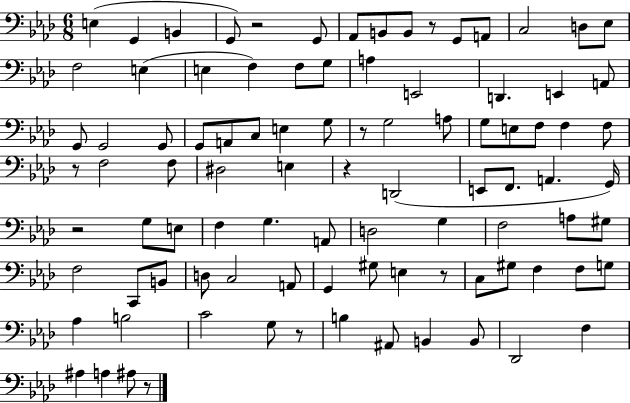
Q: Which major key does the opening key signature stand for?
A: Ab major